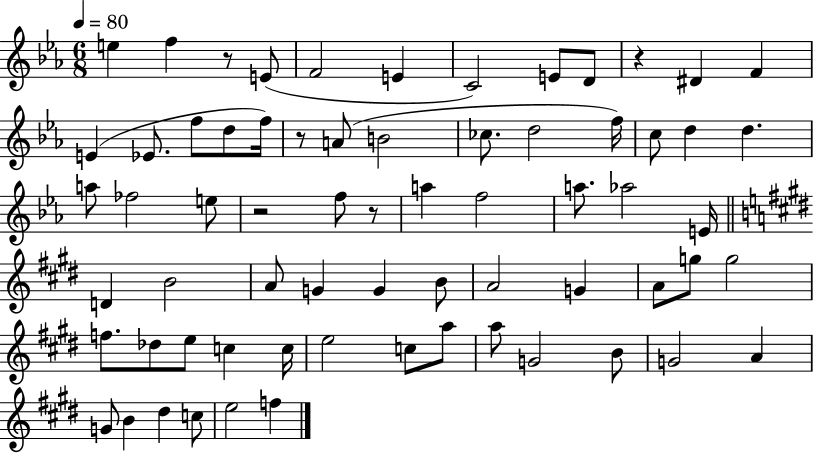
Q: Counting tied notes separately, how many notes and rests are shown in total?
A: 67